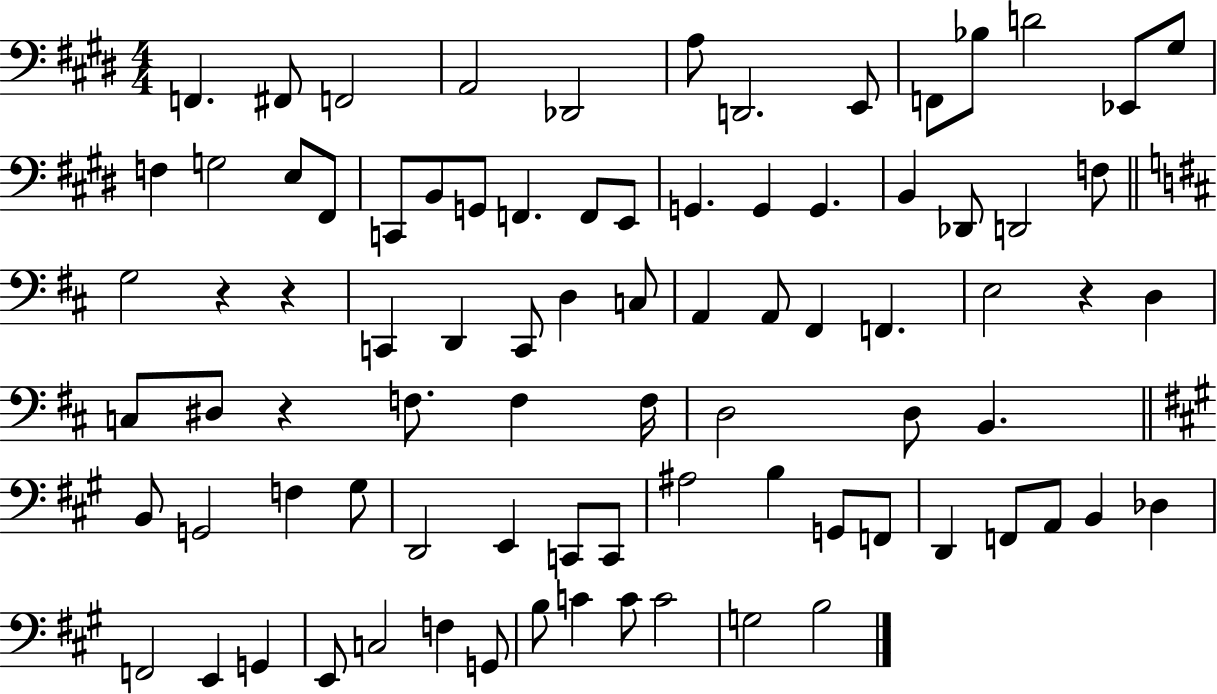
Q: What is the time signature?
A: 4/4